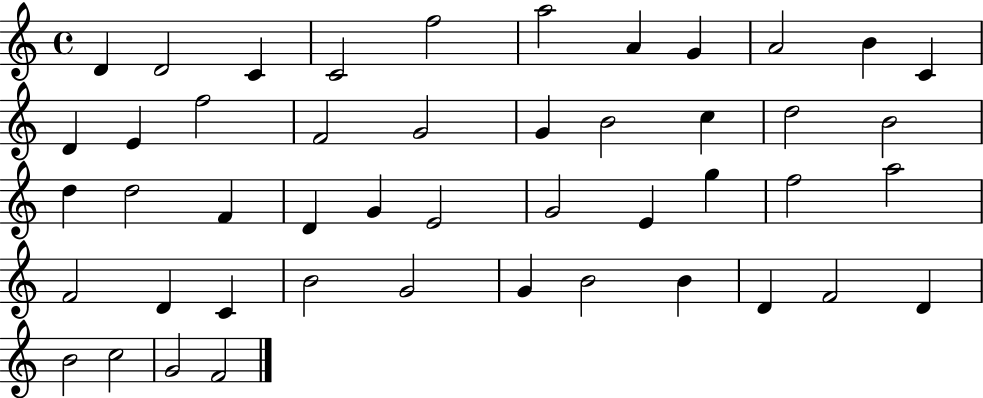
X:1
T:
M:C
L:1/8
K:C
D2 D4 C2 | C4 f4 | a4 A2 G2 | A4 B2 C2 |
D2 E2 f4 | F4 G4 | G2 B4 c2 | d4 B4 |
d2 d4 F2 | D2 G2 E4 | G4 E2 g2 | f4 a4 |
F4 D2 C2 | B4 G4 | G2 B4 B2 | D2 F4 D2 |
B4 c4 | G4 F4 |]